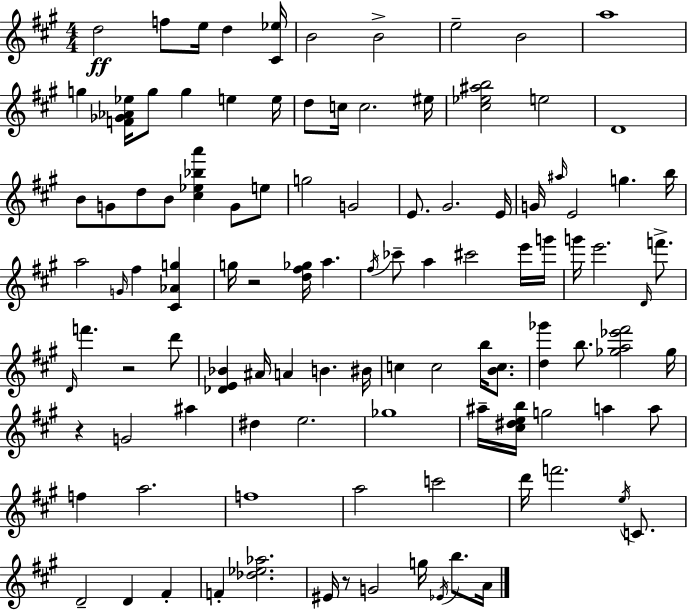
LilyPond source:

{
  \clef treble
  \numericTimeSignature
  \time 4/4
  \key a \major
  d''2\ff f''8 e''16 d''4 <cis' ees''>16 | b'2 b'2-> | e''2-- b'2 | a''1 | \break g''4 <f' ges' aes' ees''>16 g''8 g''4 e''4 e''16 | d''8 c''16 c''2. eis''16 | <cis'' ees'' ais'' b''>2 e''2 | d'1 | \break b'8 g'8 d''8 b'8 <cis'' ees'' bes'' a'''>4 g'8 e''8 | g''2 g'2 | e'8. gis'2. e'16 | g'16 \grace { ais''16 } e'2 g''4. b''16 | \break a''2 \grace { g'16 } fis''4 <cis' aes' g''>4 | g''16 r2 <d'' fis'' ges''>16 a''4. | \acciaccatura { fis''16 } ces'''8-- a''4 cis'''2 e'''16 g'''16 | g'''16 e'''2. \grace { d'16 } f'''8.-> | \break \grace { d'16 } f'''4. r2 d'''8 | <des' e' bes'>4 ais'16 a'4 b'4. bis'16 | c''4 c''2 b''16 <b' c''>8. | <d'' ges'''>4 b''8. <ges'' a'' ees''' fis'''>2 ges''16 | \break r4 g'2 ais''4 | dis''4 e''2. | ges''1 | ais''16-- <cis'' dis'' e'' b''>16 g''2 a''4 a''8 | \break f''4 a''2. | f''1 | a''2 c'''2 | d'''16 f'''2. \acciaccatura { e''16 } c'8. | \break d'2-- d'4 fis'4-. | f'4-. <des'' ees'' aes''>2. | eis'16 r8 g'2 g''16 \acciaccatura { ees'16 } b''8. a'16 | \bar "|."
}